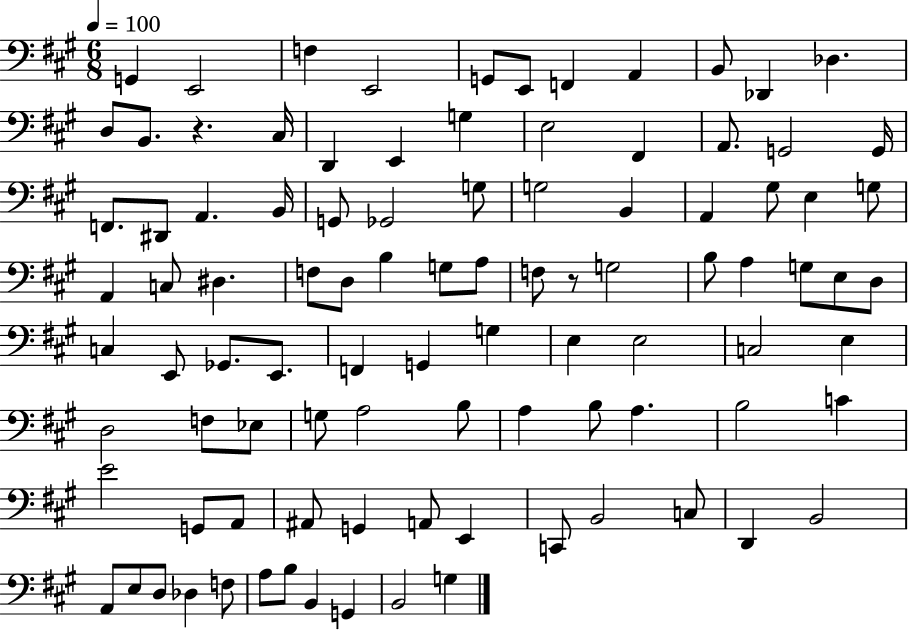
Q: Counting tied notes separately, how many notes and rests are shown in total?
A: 97